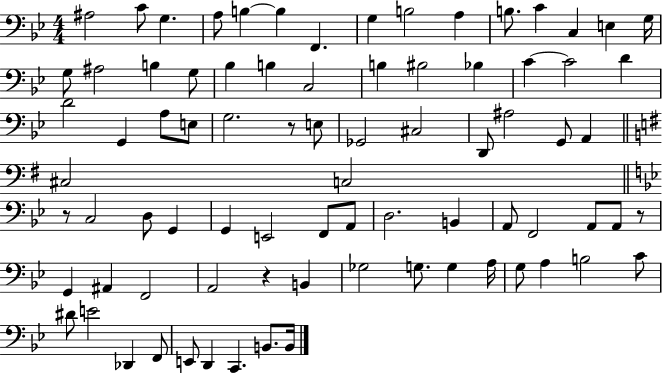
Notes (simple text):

A#3/h C4/e G3/q. A3/e B3/q B3/q F2/q. G3/q B3/h A3/q B3/e. C4/q C3/q E3/q G3/s G3/e A#3/h B3/q G3/e Bb3/q B3/q C3/h B3/q B#3/h Bb3/q C4/q C4/h D4/q D4/h G2/q A3/e E3/e G3/h. R/e E3/e Gb2/h C#3/h D2/e A#3/h G2/e A2/q C#3/h C3/h R/e C3/h D3/e G2/q G2/q E2/h F2/e A2/e D3/h. B2/q A2/e F2/h A2/e A2/e R/e G2/q A#2/q F2/h A2/h R/q B2/q Gb3/h G3/e. G3/q A3/s G3/e A3/q B3/h C4/e D#4/e E4/h Db2/q F2/e E2/e D2/q C2/q. B2/e. B2/s